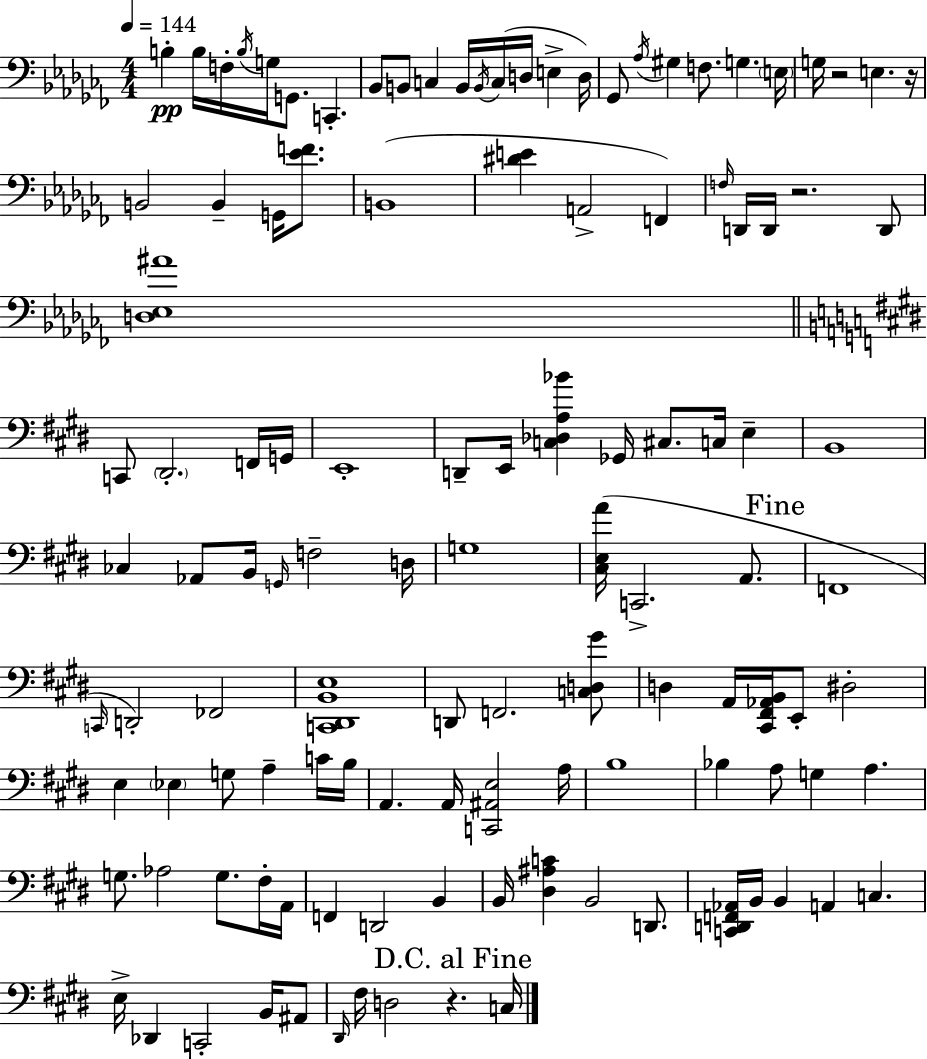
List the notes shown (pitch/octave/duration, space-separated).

B3/q B3/s F3/s {B3/s} G3/s G2/e. C2/q. Bb2/e B2/e C3/q B2/s {B2/s} C3/s D3/s E3/q D3/s Gb2/e {Ab3/s} G#3/q F3/e. G3/q. E3/s G3/s R/h E3/q. R/s B2/h B2/q G2/s [Eb4,F4]/e. B2/w [D#4,E4]/q A2/h F2/q {F3/s} D2/s D2/s R/h. D2/e [D3,Eb3,A#4]/w C2/e D#2/h. F2/s G2/s E2/w D2/e E2/s [C3,Db3,A3,Bb4]/q Gb2/s C#3/e. C3/s E3/q B2/w Cb3/q Ab2/e B2/s {G2/s} F3/h D3/s G3/w [C#3,E3,A4]/s C2/h. A2/e. F2/w {C2/s} D2/h Fb2/h [C2,D#2,B2,E3]/w D2/e F2/h. [C3,D3,G#4]/e D3/q A2/s [C#2,F#2,Ab2,B2]/s E2/e D#3/h E3/q Eb3/q G3/e A3/q C4/s B3/s A2/q. A2/s [C2,A#2,E3]/h A3/s B3/w Bb3/q A3/e G3/q A3/q. G3/e. Ab3/h G3/e. F#3/s A2/s F2/q D2/h B2/q B2/s [D#3,A#3,C4]/q B2/h D2/e. [C2,D2,F2,Ab2]/s B2/s B2/q A2/q C3/q. E3/s Db2/q C2/h B2/s A#2/e {D#2/s} F#3/s D3/h R/q. C3/s